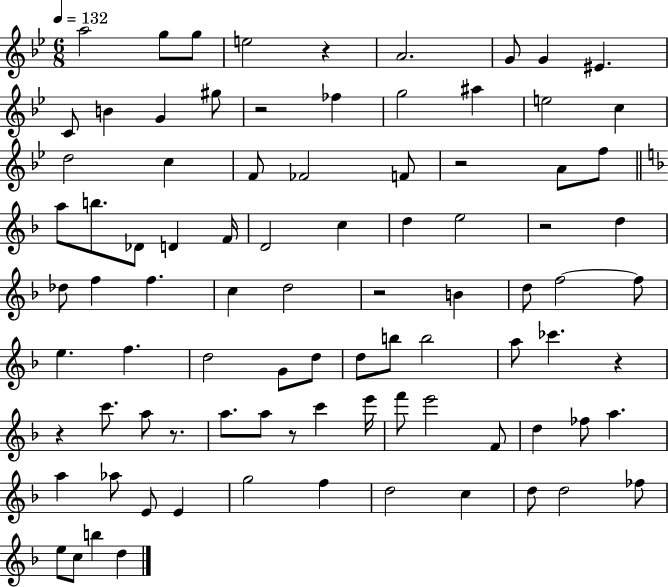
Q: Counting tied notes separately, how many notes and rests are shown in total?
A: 89